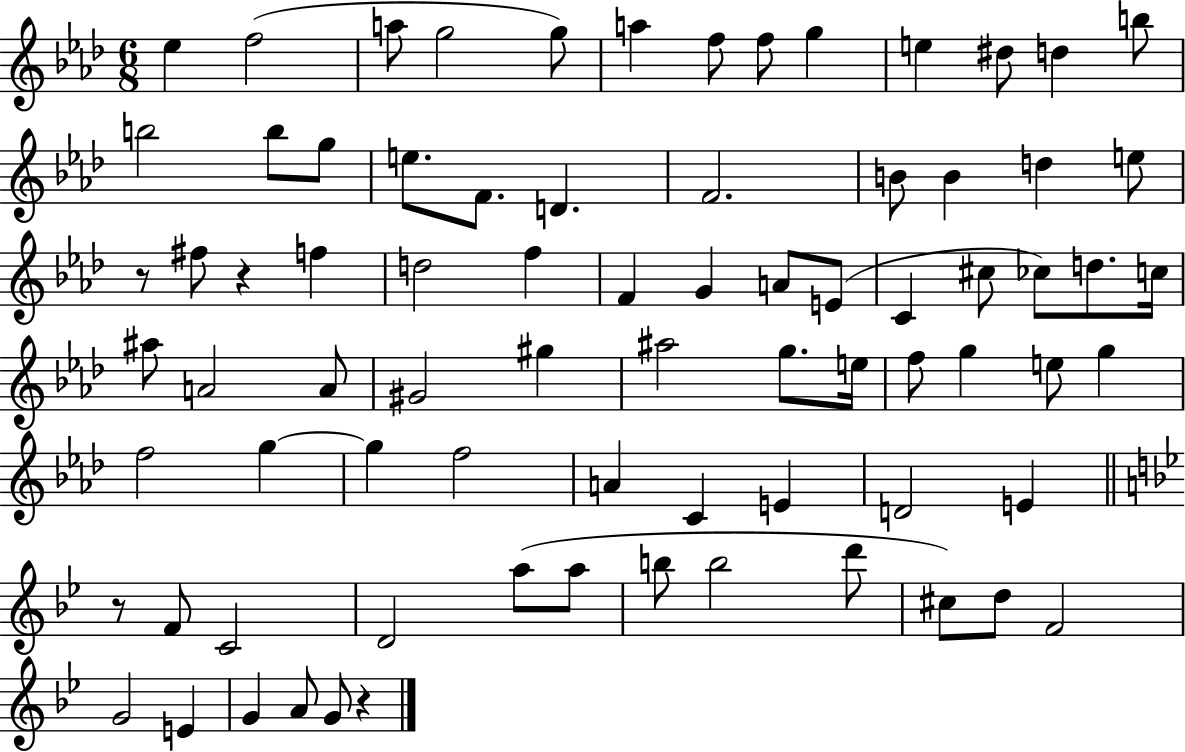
X:1
T:
M:6/8
L:1/8
K:Ab
e2 (f4 | =a g4 g) | =a2 f f g2 | =e2 ^d =d2 =b |
=b4 =b g | =e3/2 F3/2 =D3 | F6 | =B =B2 =d2 =e |
z ^f z2 =f2 | =d4 f2 | F2 G2 =A (=E | C2 ^c _c) =d3/2 =c/2 |
^a =A4 =A | ^G4 ^g2 | ^a4 g3/2 =e/2 | f g2 =e g2 |
f4 g2- | g2 f4 | =A2 C2 =E2 | =D4 =E2 ||
K:Bb
z F C4 | D4 (a a | =b =b4 d' | ^c) d F4 |
G4 =E2 | G2 A G z2 |]